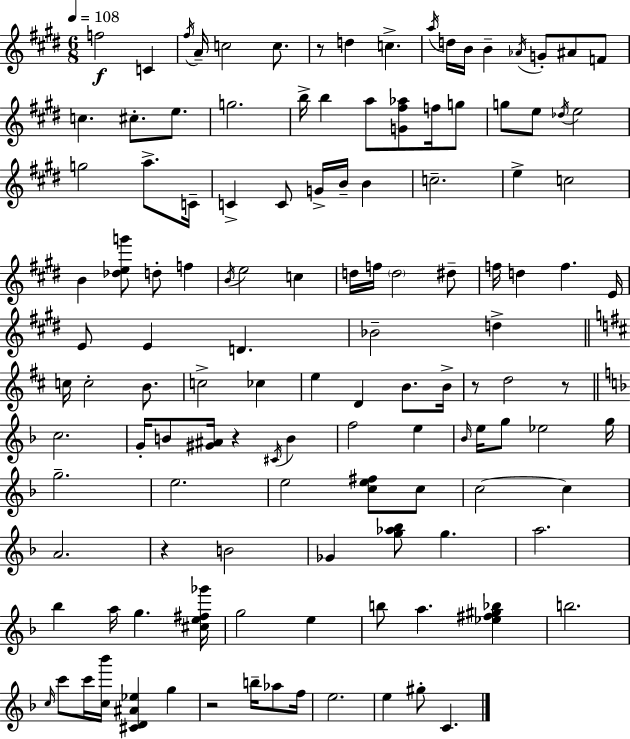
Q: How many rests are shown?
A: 6